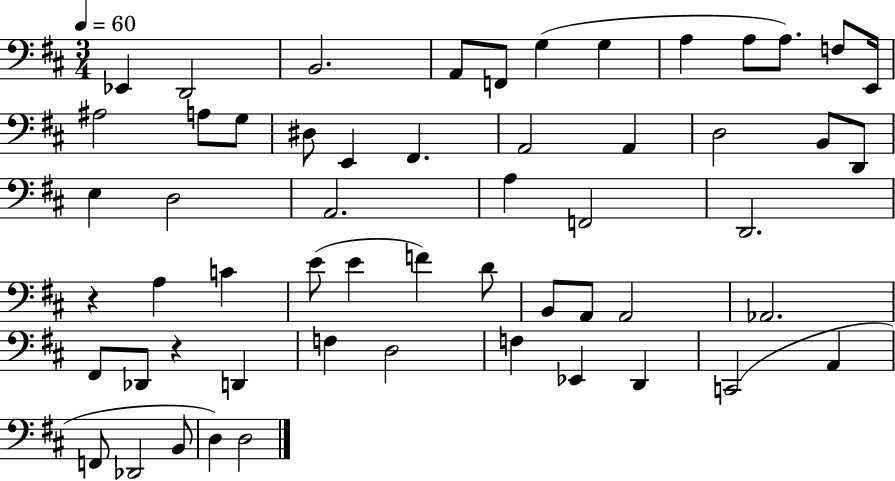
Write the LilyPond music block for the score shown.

{
  \clef bass
  \numericTimeSignature
  \time 3/4
  \key d \major
  \tempo 4 = 60
  ees,4 d,2 | b,2. | a,8 f,8 g4( g4 | a4 a8 a8.) f8 e,16 | \break ais2 a8 g8 | dis8 e,4 fis,4. | a,2 a,4 | d2 b,8 d,8 | \break e4 d2 | a,2. | a4 f,2 | d,2. | \break r4 a4 c'4 | e'8( e'4 f'4) d'8 | b,8 a,8 a,2 | aes,2. | \break fis,8 des,8 r4 d,4 | f4 d2 | f4 ees,4 d,4 | c,2( a,4 | \break f,8 des,2 b,8 | d4) d2 | \bar "|."
}